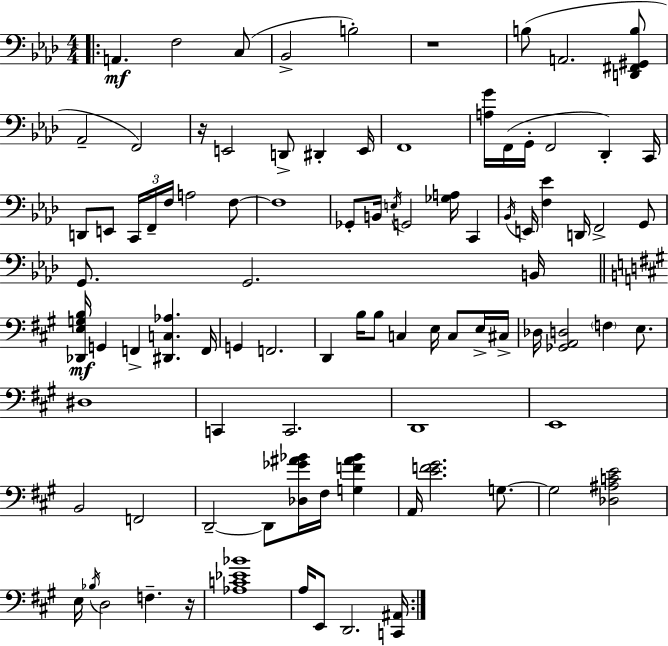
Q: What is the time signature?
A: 4/4